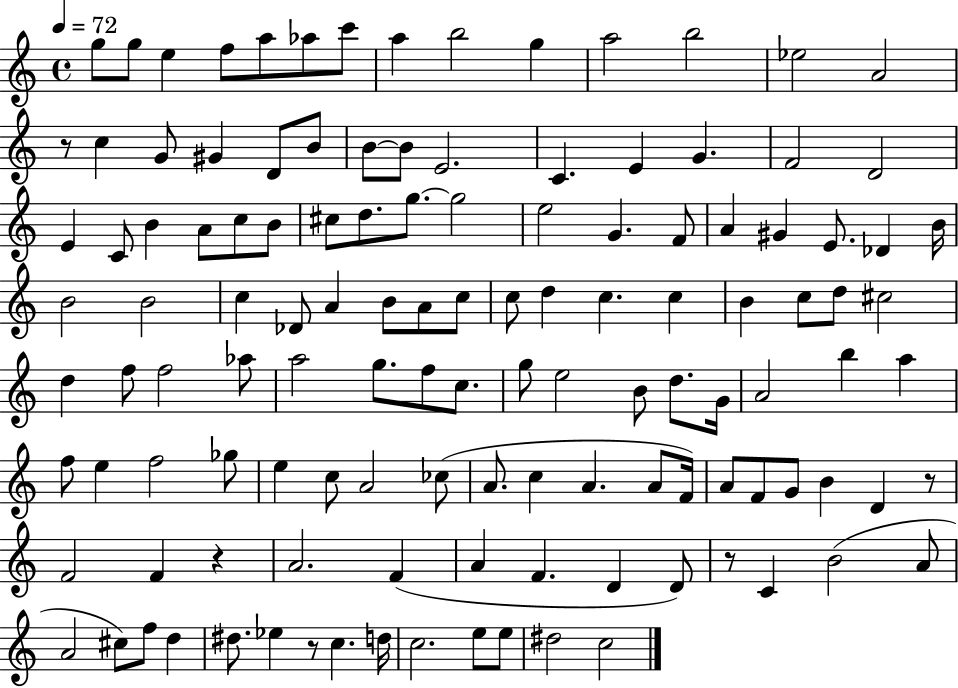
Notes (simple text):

G5/e G5/e E5/q F5/e A5/e Ab5/e C6/e A5/q B5/h G5/q A5/h B5/h Eb5/h A4/h R/e C5/q G4/e G#4/q D4/e B4/e B4/e B4/e E4/h. C4/q. E4/q G4/q. F4/h D4/h E4/q C4/e B4/q A4/e C5/e B4/e C#5/e D5/e. G5/e. G5/h E5/h G4/q. F4/e A4/q G#4/q E4/e. Db4/q B4/s B4/h B4/h C5/q Db4/e A4/q B4/e A4/e C5/e C5/e D5/q C5/q. C5/q B4/q C5/e D5/e C#5/h D5/q F5/e F5/h Ab5/e A5/h G5/e. F5/e C5/e. G5/e E5/h B4/e D5/e. G4/s A4/h B5/q A5/q F5/e E5/q F5/h Gb5/e E5/q C5/e A4/h Cb5/e A4/e. C5/q A4/q. A4/e F4/s A4/e F4/e G4/e B4/q D4/q R/e F4/h F4/q R/q A4/h. F4/q A4/q F4/q. D4/q D4/e R/e C4/q B4/h A4/e A4/h C#5/e F5/e D5/q D#5/e. Eb5/q R/e C5/q. D5/s C5/h. E5/e E5/e D#5/h C5/h